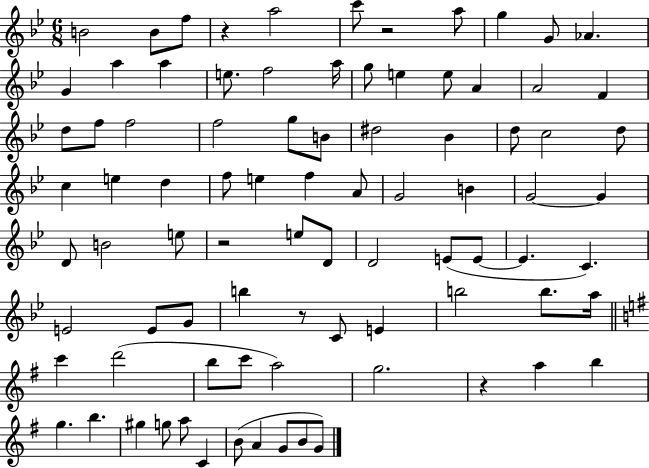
B4/h B4/e F5/e R/q A5/h C6/e R/h A5/e G5/q G4/e Ab4/q. G4/q A5/q A5/q E5/e. F5/h A5/s G5/e E5/q E5/e A4/q A4/h F4/q D5/e F5/e F5/h F5/h G5/e B4/e D#5/h Bb4/q D5/e C5/h D5/e C5/q E5/q D5/q F5/e E5/q F5/q A4/e G4/h B4/q G4/h G4/q D4/e B4/h E5/e R/h E5/e D4/e D4/h E4/e E4/e E4/q. C4/q. E4/h E4/e G4/e B5/q R/e C4/e E4/q B5/h B5/e. A5/s C6/q D6/h B5/e C6/e A5/h G5/h. R/q A5/q B5/q G5/q. B5/q. G#5/q G5/e A5/e C4/q B4/e A4/q G4/e B4/e G4/e